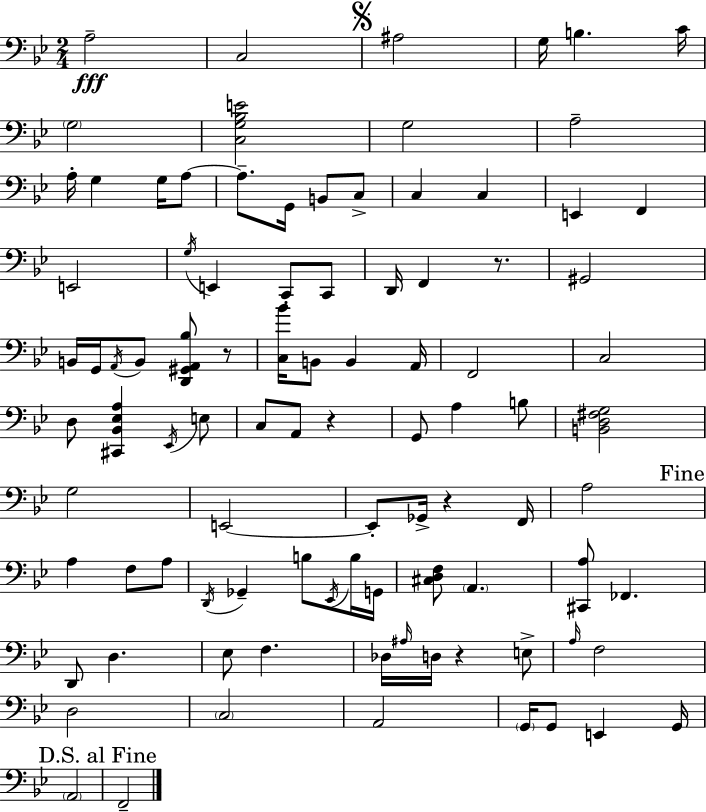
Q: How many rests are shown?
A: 5